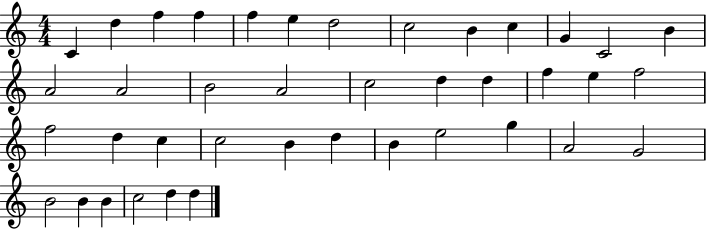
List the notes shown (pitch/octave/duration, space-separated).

C4/q D5/q F5/q F5/q F5/q E5/q D5/h C5/h B4/q C5/q G4/q C4/h B4/q A4/h A4/h B4/h A4/h C5/h D5/q D5/q F5/q E5/q F5/h F5/h D5/q C5/q C5/h B4/q D5/q B4/q E5/h G5/q A4/h G4/h B4/h B4/q B4/q C5/h D5/q D5/q